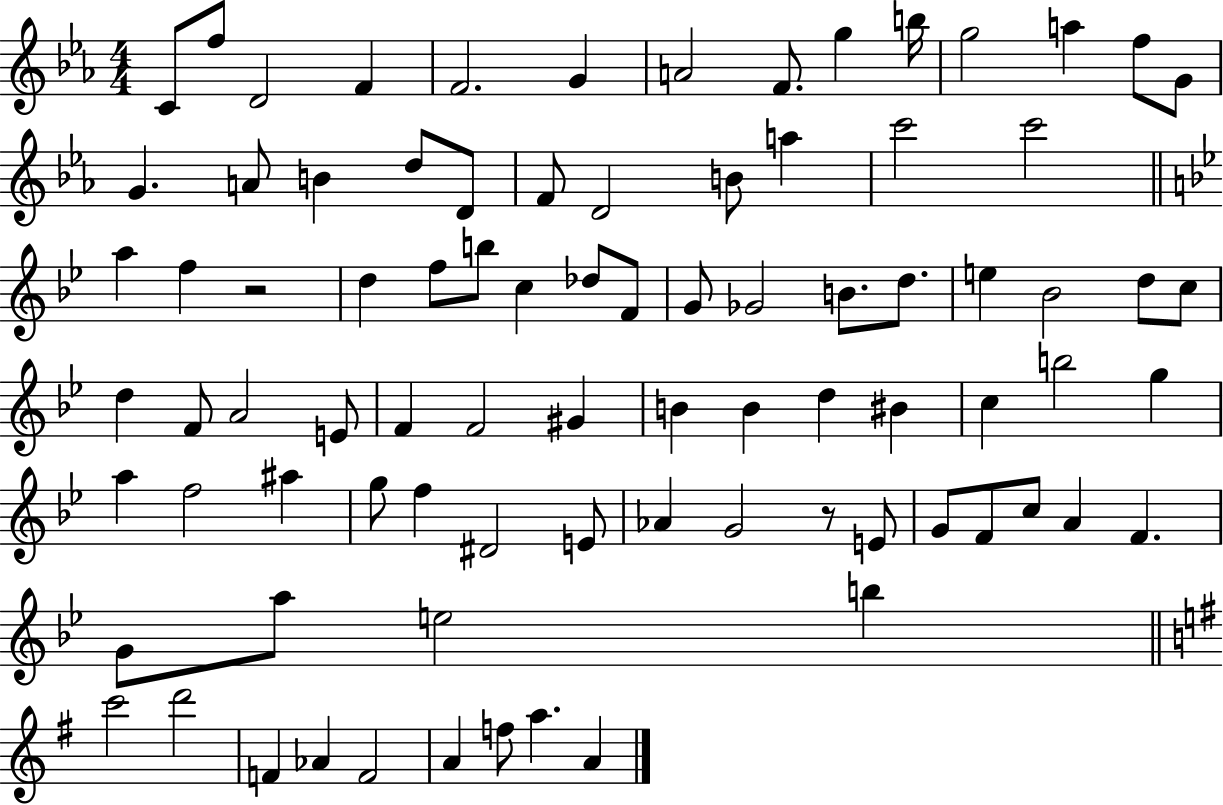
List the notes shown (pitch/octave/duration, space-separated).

C4/e F5/e D4/h F4/q F4/h. G4/q A4/h F4/e. G5/q B5/s G5/h A5/q F5/e G4/e G4/q. A4/e B4/q D5/e D4/e F4/e D4/h B4/e A5/q C6/h C6/h A5/q F5/q R/h D5/q F5/e B5/e C5/q Db5/e F4/e G4/e Gb4/h B4/e. D5/e. E5/q Bb4/h D5/e C5/e D5/q F4/e A4/h E4/e F4/q F4/h G#4/q B4/q B4/q D5/q B#4/q C5/q B5/h G5/q A5/q F5/h A#5/q G5/e F5/q D#4/h E4/e Ab4/q G4/h R/e E4/e G4/e F4/e C5/e A4/q F4/q. G4/e A5/e E5/h B5/q C6/h D6/h F4/q Ab4/q F4/h A4/q F5/e A5/q. A4/q